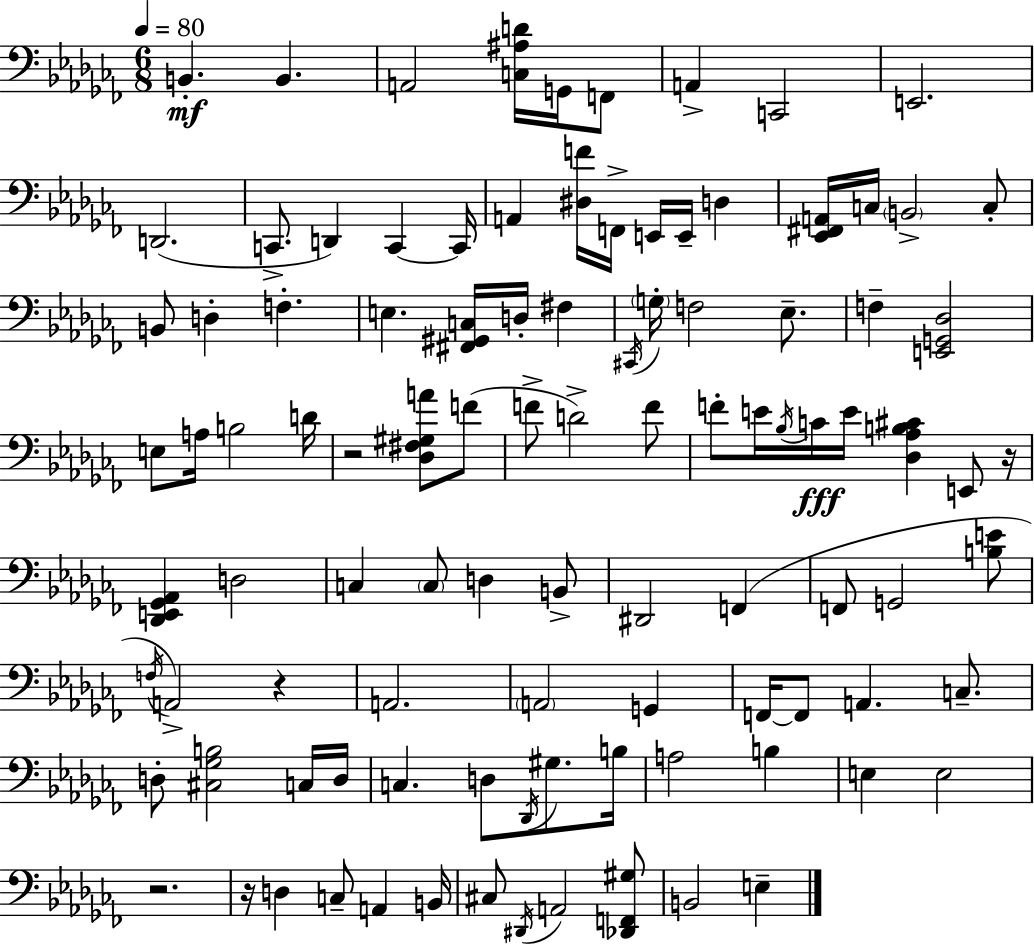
X:1
T:
M:6/8
L:1/8
Q:1/4=80
K:Abm clef=bass
!mf!.=B,,3 =B,,3 | =A,,4 [=C,^A,=D]/2 =G,,/2 =F,, | !accent!=A,,2 =C,,4 | =E,,6 |
(=D,,6 | !accent!=C,,3/2 =D,,2) =C,,2- =C,,/2 | =A,,2 [^D,=F]/2 !accent!=F,,/2 =E,,/2 !tenuto!=E,,/2 =D,2 | [E,,^F,,=A,,]/2 =C,/2 !accent!=B,,4 .=C, |
=B,, .=D,2 .=F,3 | =E,3 [^F,,^G,,=C,]/2 .=D,/2 ^F,2 | {/^C,,/2} .=G,/2 =F,4 !tenuto!E,3/2 | !tenuto!=F,2 [=E,,=G,,D,]4 |
=E, =A,/2 =B,4 =D/2 | z4 [D,^F,^G,=A] (=F | !accent!=F !accent!=D4) =F | .=F =E/2 {/B,/2} !fff!=C/2 =E/2 [D,A,=B,^C]2 =E,, z/2 |
[D,,=E,,G,,A,,]2 =D,4 | =C,2 =C, =D,2 !accent!=B,, | ^D,,4 (=F,,2 | =F,, =G,,4 [=B,=E] |
{/=F,/2} !accent!=A,,4) z2 | =A,,6 | =A,,4 =G,,2 | =F,,/2- =F,, =A,,3 !tenuto!=C,3/2 |
.=D, [^C,G,=B,]4 =C,/2 =D,/2 | =C,3 =D, {/_D,,/2} ^G,3/2 =B,/2 | =A,4 =B,2 | =E,2 =E,4 |
z6 | z/2 =D,2 !tenuto!=C, =A,,2 =B,,/2 | ^C, {/^D,,/2} =A,,4 [_D,,=F,,^G,] | =B,,4 !tenuto!=E,2 |]